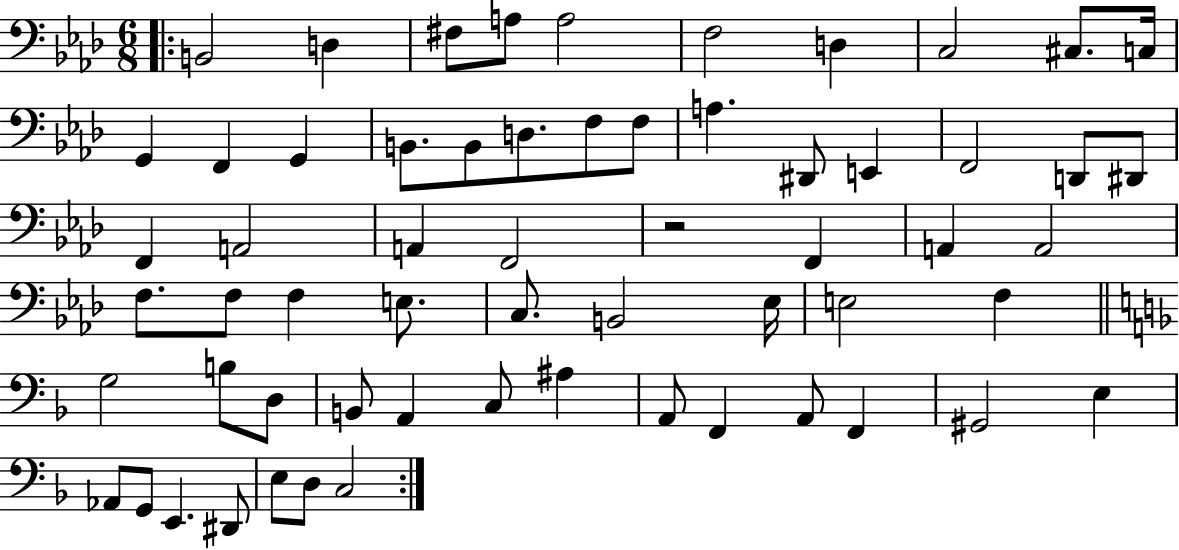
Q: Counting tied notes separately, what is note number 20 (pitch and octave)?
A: D#2